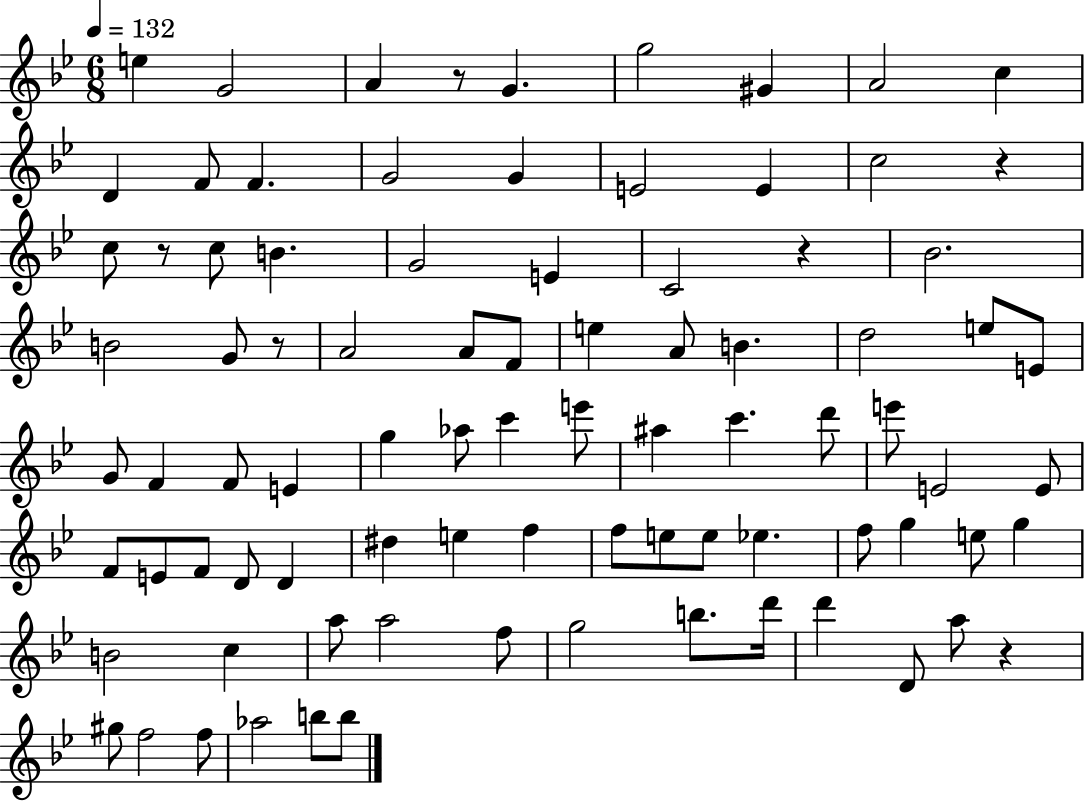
X:1
T:
M:6/8
L:1/8
Q:1/4=132
K:Bb
=e2 G4 | A2 z G3 | g4 ^G2 | A4 c2 |
D2 F F3 | G4 G2 | =E4 =E2 | c4 z2 |
c z c =B3 | G4 =E2 | C4 z2 | B6 |
=B4 G z | A4 A F | =e2 A =B3 | d4 =e =E |
G F2 F =E2 | g2 _a c'2 =e' | ^a2 c'3 d' | =e' =E4 =E |
F =E F D D2 | ^d2 =e2 f2 | f =e =e _e3 | f g2 =e g2 |
=B4 c2 | a a4 f | g4 =b3/2 d'/2 | d'2 D a z2 |
^g f4 f | _a4 =b =b |]